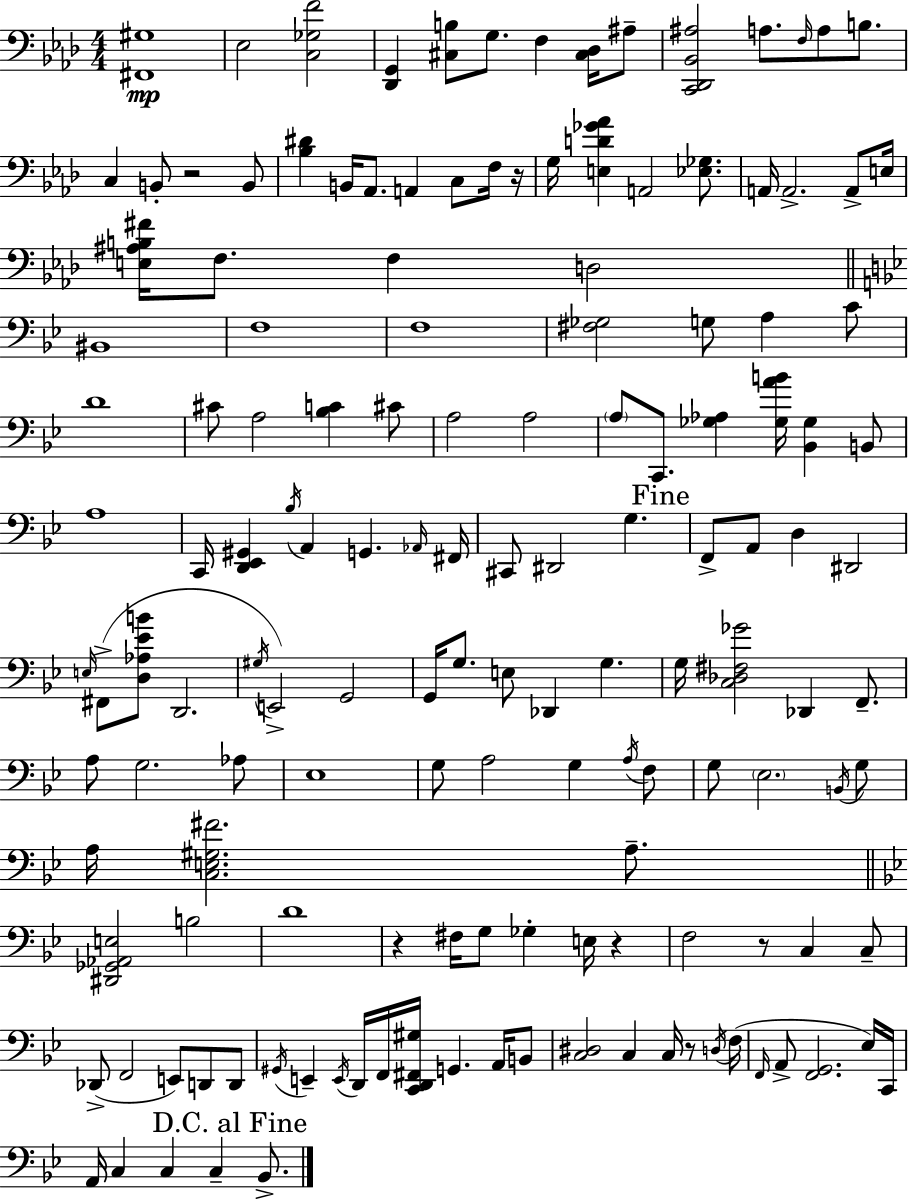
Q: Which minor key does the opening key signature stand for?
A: F minor